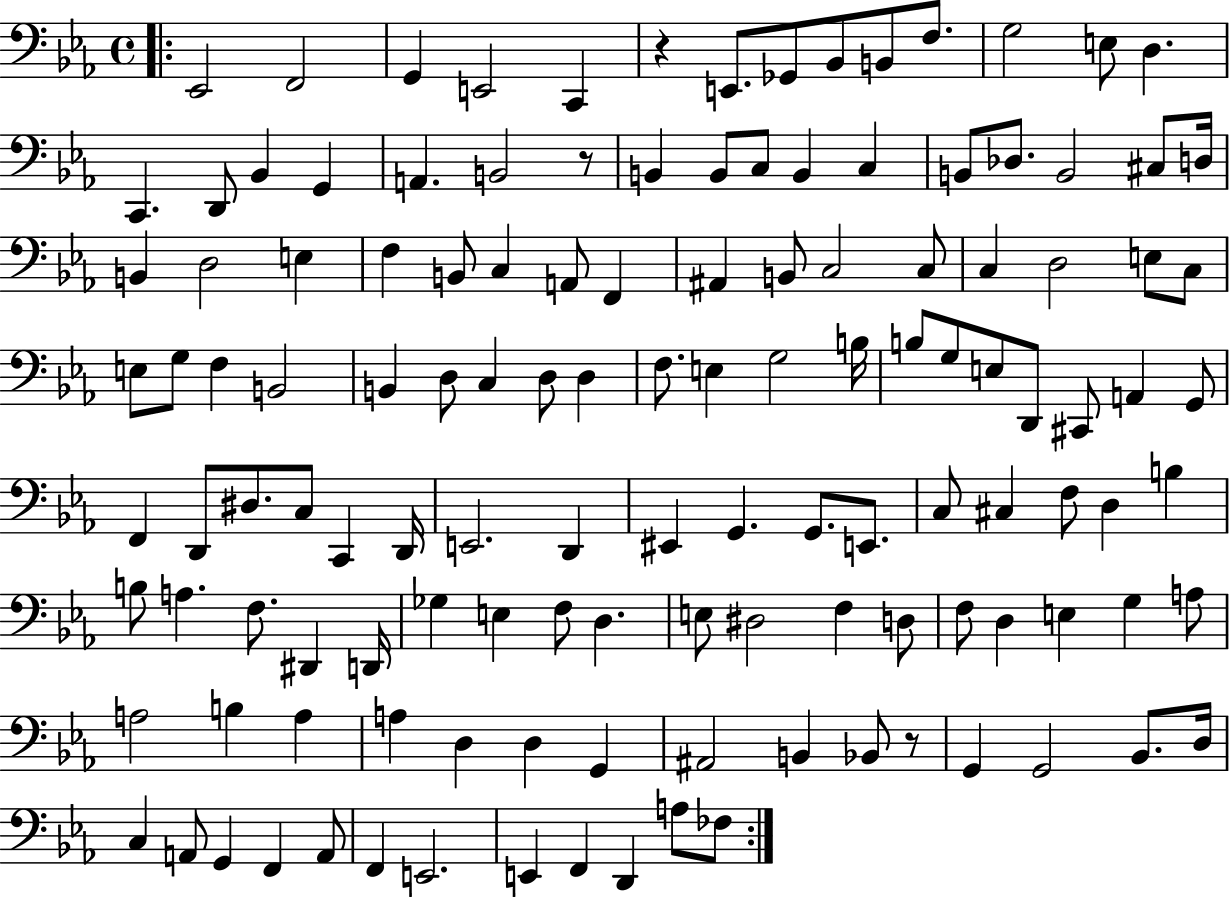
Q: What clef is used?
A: bass